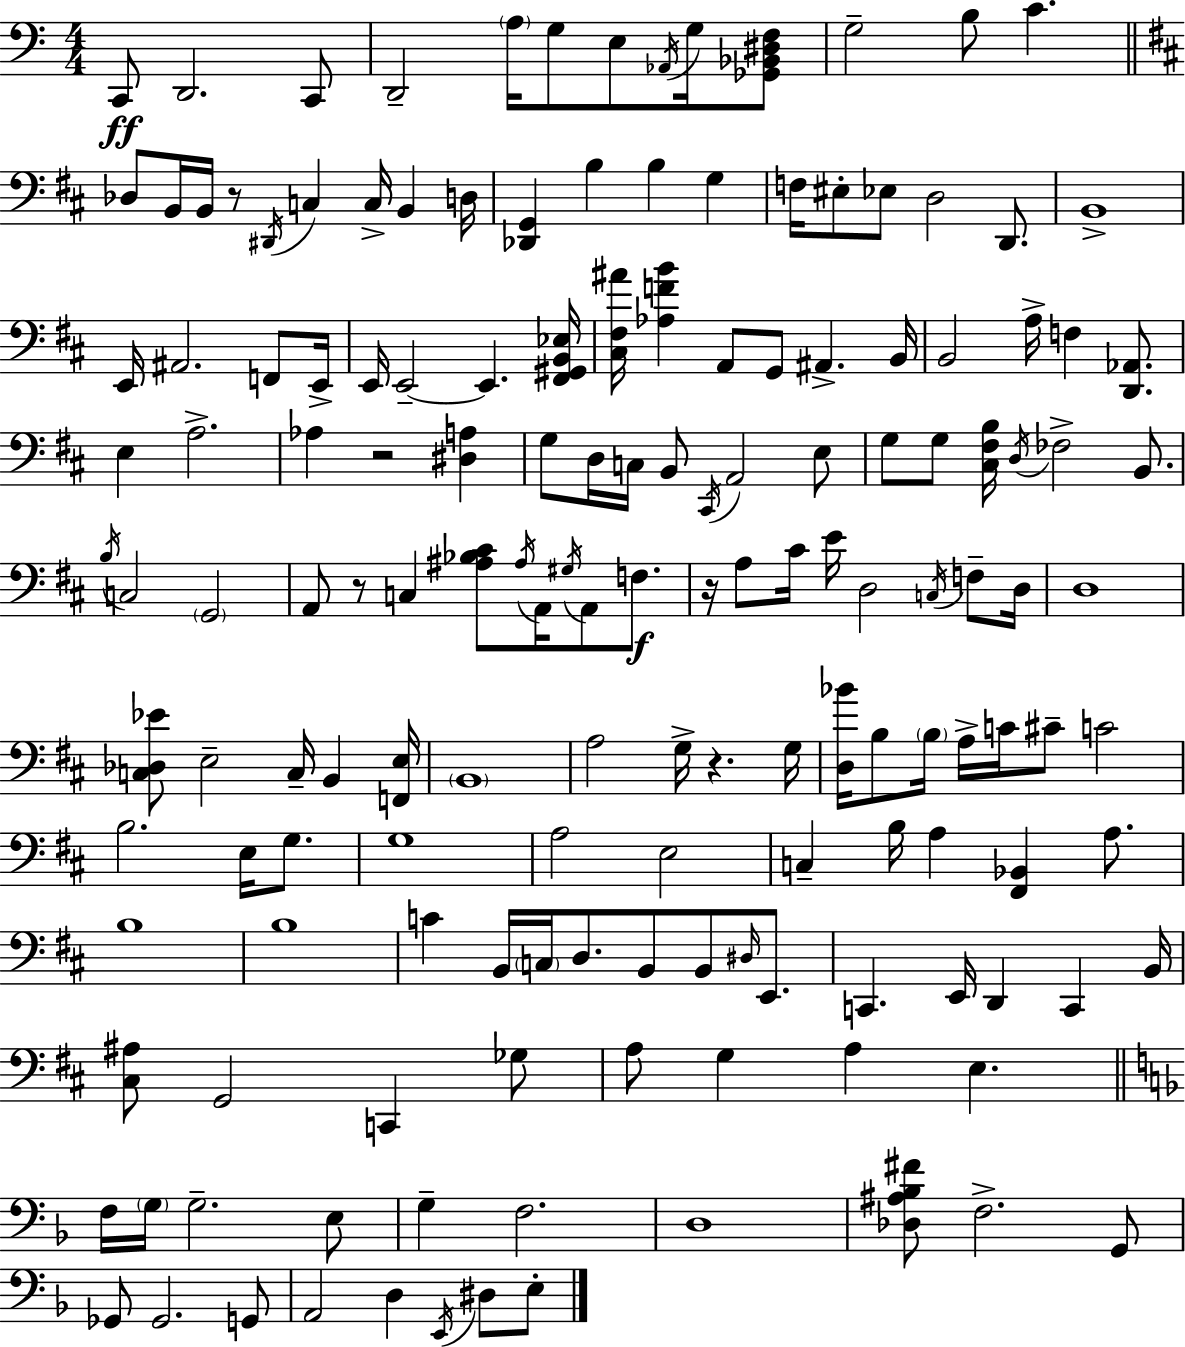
C2/e D2/h. C2/e D2/h A3/s G3/e E3/e {Ab2/s} G3/s [Gb2,Bb2,D#3,F3]/e G3/h B3/e C4/q. Db3/e B2/s B2/s R/e {D#2/s} C3/q C3/s B2/q D3/s [Db2,G2]/q B3/q B3/q G3/q F3/s E#3/e Eb3/e D3/h D2/e. B2/w E2/s A#2/h. F2/e E2/s E2/s E2/h E2/q. [F#2,G#2,B2,Eb3]/s [C#3,F#3,A#4]/s [Ab3,F4,B4]/q A2/e G2/e A#2/q. B2/s B2/h A3/s F3/q [D2,Ab2]/e. E3/q A3/h. Ab3/q R/h [D#3,A3]/q G3/e D3/s C3/s B2/e {C#2/s} A2/h E3/e G3/e G3/e [C#3,F#3,B3]/s {D3/s} Fb3/h B2/e. {B3/s} C3/h G2/h A2/e R/e C3/q [A#3,Bb3,C#4]/e {A#3/s} A2/s {G#3/s} A2/e F3/e. R/s A3/e C#4/s E4/s D3/h {C3/s} F3/e D3/s D3/w [C3,Db3,Eb4]/e E3/h C3/s B2/q [F2,E3]/s B2/w A3/h G3/s R/q. G3/s [D3,Bb4]/s B3/e B3/s A3/s C4/s C#4/e C4/h B3/h. E3/s G3/e. G3/w A3/h E3/h C3/q B3/s A3/q [F#2,Bb2]/q A3/e. B3/w B3/w C4/q B2/s C3/s D3/e. B2/e B2/e {D#3/s} E2/e. C2/q. E2/s D2/q C2/q B2/s [C#3,A#3]/e G2/h C2/q Gb3/e A3/e G3/q A3/q E3/q. F3/s G3/s G3/h. E3/e G3/q F3/h. D3/w [Db3,A#3,Bb3,F#4]/e F3/h. G2/e Gb2/e Gb2/h. G2/e A2/h D3/q {E2/s} D#3/e E3/e